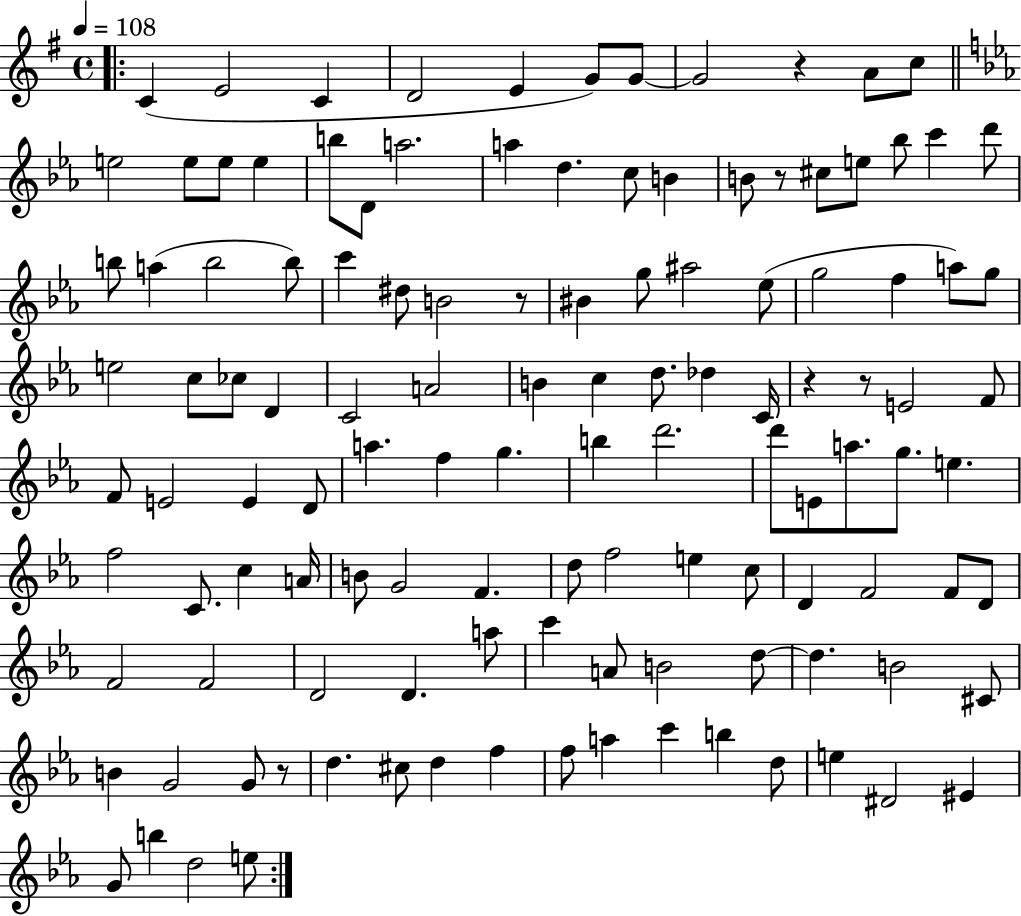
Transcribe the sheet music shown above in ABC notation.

X:1
T:
M:C
L:1/8
Q:1/4=108
K:G
|: (C2 E4 C2 | D4 E2 G) G- | G4 z2 A c ||
K:Cm
=e4 =e =e =e2 | =b D =a6 | =a2 d3 c =B2 | =B z ^c =e _b =c'2 d' |
=b (=a2 =b4 =b) | c'2 ^d =B4 z | ^B2 g ^a4 (e | g4 f2 =a) g |
=e4 c _c D2 | C4 =A4 | =B2 c2 d3/2 _d2 C/2 | z2 z =E4 F |
F =E4 =E2 D | =a3 f2 g3 | =b2 d'6 | d' =E =a3/2 g3/2 =e3 |
f4 C3/2 c2 =A/2 | =B G4 F3 | d f4 =e2 c | D2 F4 F D |
F4 F4 | D4 D3 =a | c'2 =A =B4 d- | d3 =B4 ^C |
=B2 G4 G z | d3 ^c d2 f2 | f =a2 c'2 =b2 d | =e2 ^D4 ^E2 |
G =b2 d4 =e :|